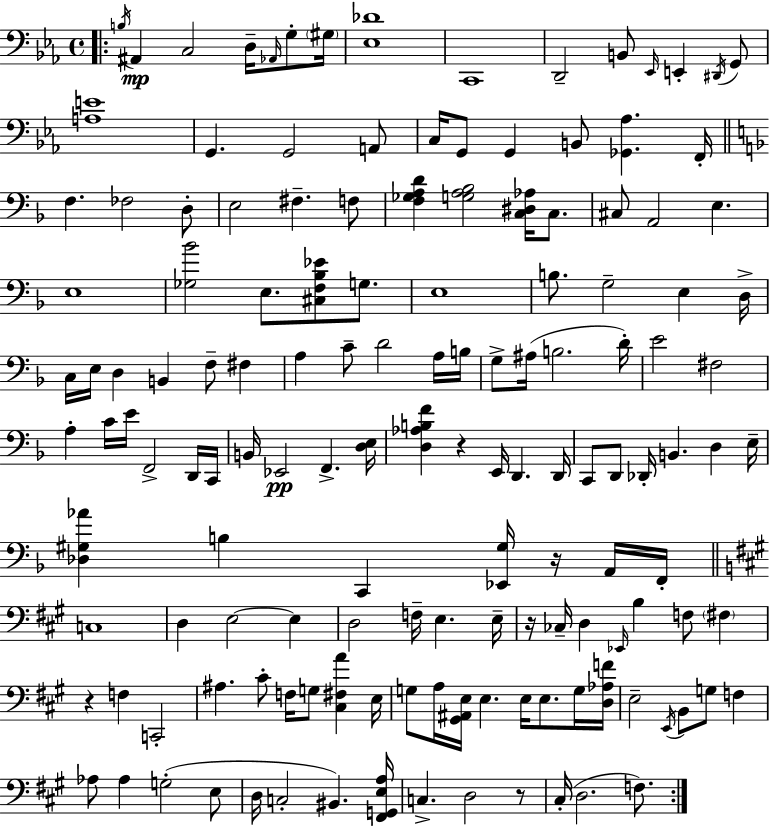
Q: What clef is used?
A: bass